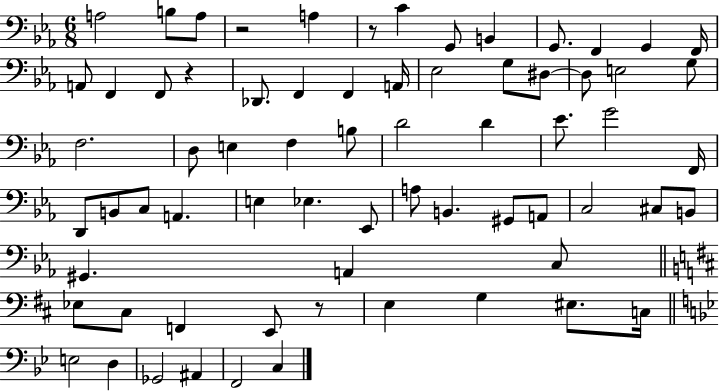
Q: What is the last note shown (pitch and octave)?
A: C3